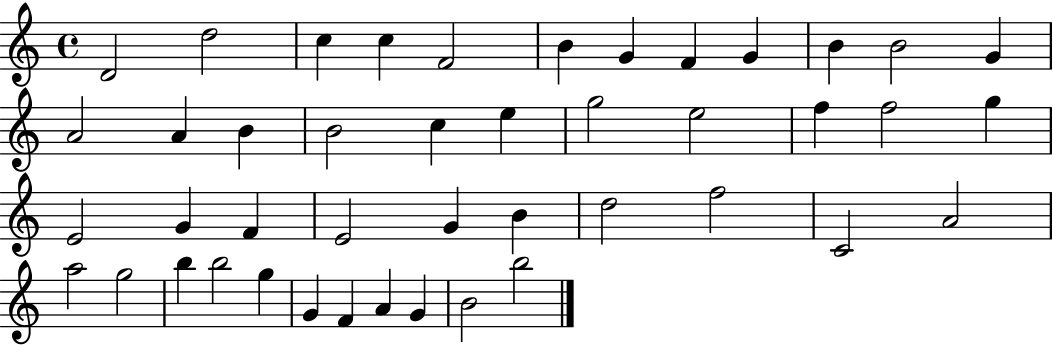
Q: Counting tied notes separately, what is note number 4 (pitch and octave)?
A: C5